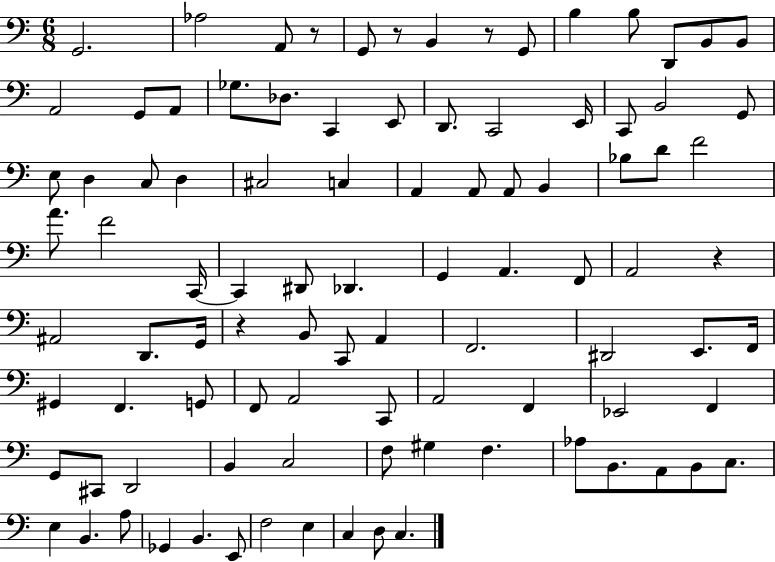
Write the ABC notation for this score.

X:1
T:
M:6/8
L:1/8
K:C clef=bass
G,,6 | _A,4 =A,, z | G,, z B,,2 z G,, | B,2 B, D,, B,, B,, |
A,,4 G,, A,, | _G,3/2 _D,3/2 C,,2 E,, | D,,3/2 C,,4 E,,/2 | C,, B,,4 G,, |
E, D,2 C, D,2 | ^C,4 =C,2 | A,,2 A,, A,, B,,2 | _B, D F4 |
A3/2 F4 C,,/2- | C,,2 ^D,, _D,,3 | G,,2 A,,3 F,, | A,,4 z2 |
^A,,4 D,,3/2 G,,/2 | z2 B,, C,, A,,2 | F,,6 | ^D,,4 E,,3/2 F,,/2 |
^G,,2 F,,3 =G,, | F,, A,,4 C,, | A,,4 F,,2 | _E,,4 F,,2 |
G,, ^C,, D,,4 | B,,2 C,4 | F, ^G,2 F,3 | _A, B,,3/2 =A,, B,, C,3/2 |
E,2 B,,3 A, | _G,,2 B,,3 E,, | F,4 E,2 | C,2 D, C,3 |]